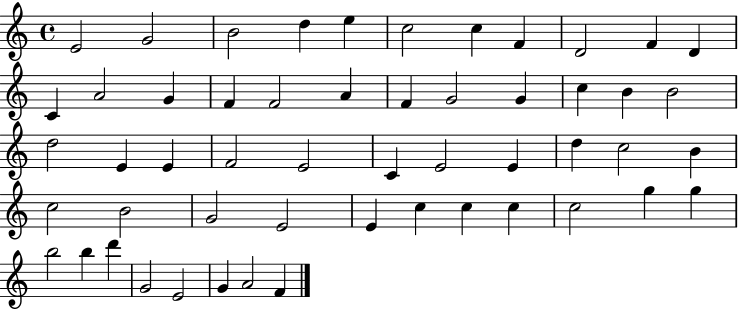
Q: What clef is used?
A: treble